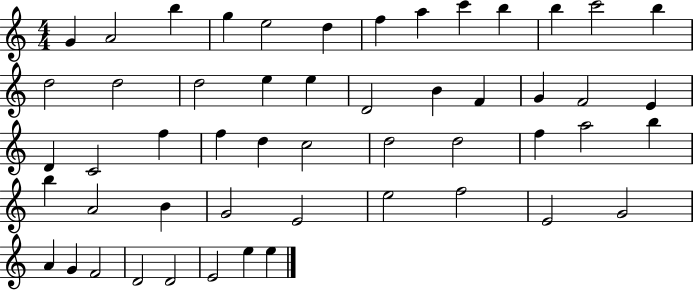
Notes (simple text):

G4/q A4/h B5/q G5/q E5/h D5/q F5/q A5/q C6/q B5/q B5/q C6/h B5/q D5/h D5/h D5/h E5/q E5/q D4/h B4/q F4/q G4/q F4/h E4/q D4/q C4/h F5/q F5/q D5/q C5/h D5/h D5/h F5/q A5/h B5/q B5/q A4/h B4/q G4/h E4/h E5/h F5/h E4/h G4/h A4/q G4/q F4/h D4/h D4/h E4/h E5/q E5/q